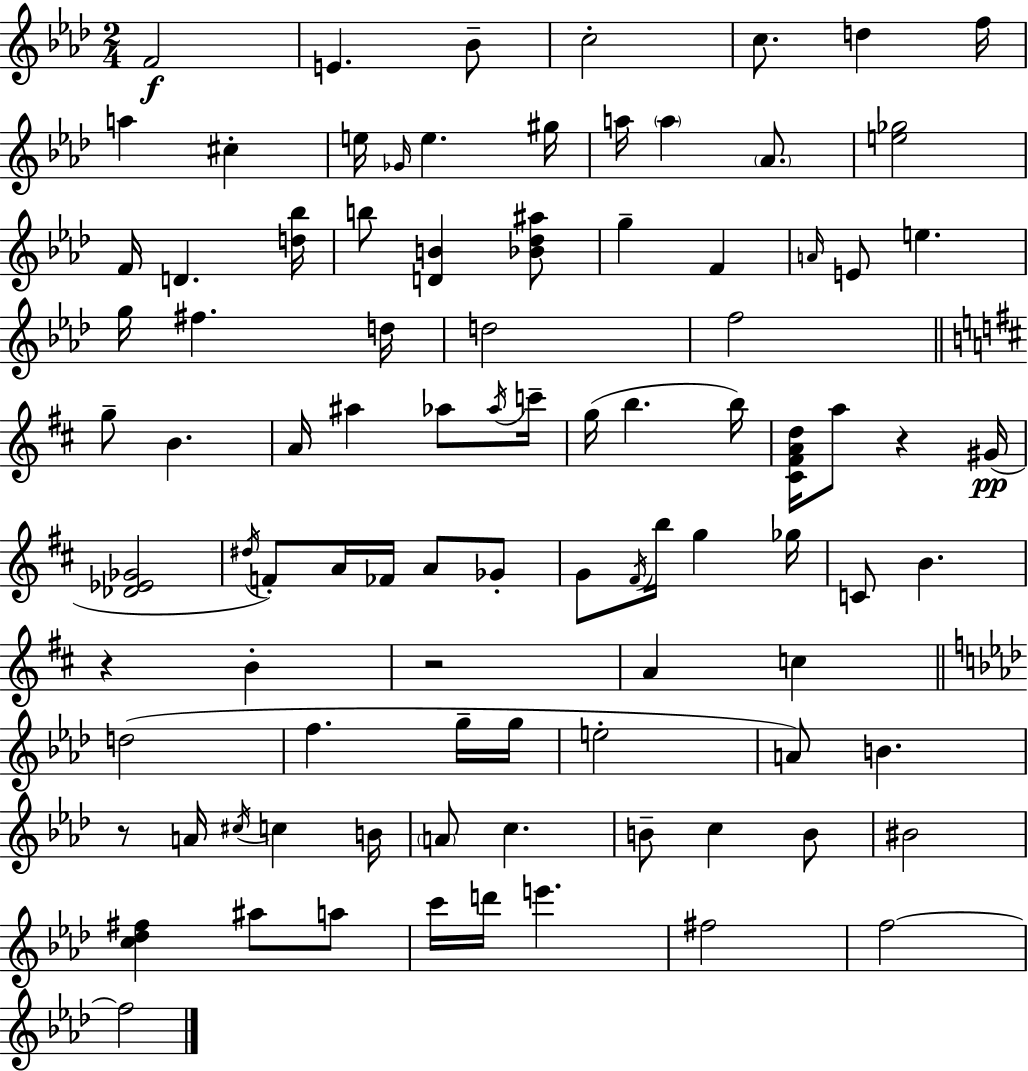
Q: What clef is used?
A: treble